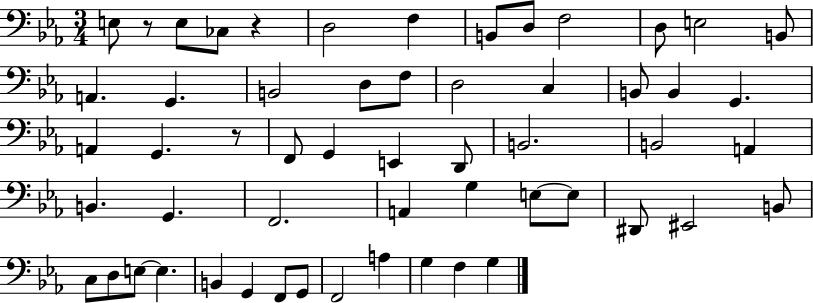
{
  \clef bass
  \numericTimeSignature
  \time 3/4
  \key ees \major
  e8 r8 e8 ces8 r4 | d2 f4 | b,8 d8 f2 | d8 e2 b,8 | \break a,4. g,4. | b,2 d8 f8 | d2 c4 | b,8 b,4 g,4. | \break a,4 g,4. r8 | f,8 g,4 e,4 d,8 | b,2. | b,2 a,4 | \break b,4. g,4. | f,2. | a,4 g4 e8~ e8 | dis,8 eis,2 b,8 | \break c8 d8 e8~ e4. | b,4 g,4 f,8 g,8 | f,2 a4 | g4 f4 g4 | \break \bar "|."
}